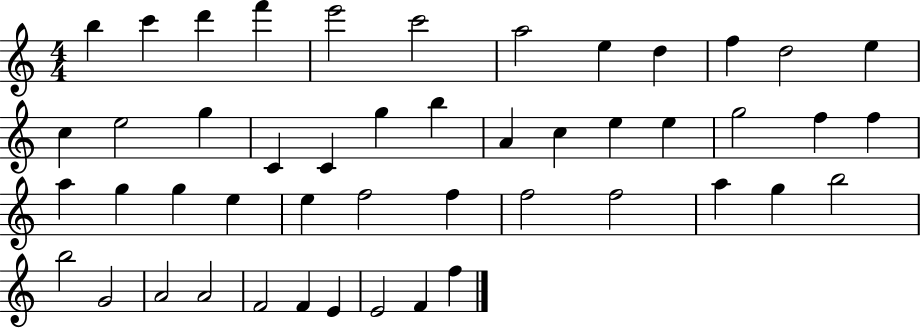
B5/q C6/q D6/q F6/q E6/h C6/h A5/h E5/q D5/q F5/q D5/h E5/q C5/q E5/h G5/q C4/q C4/q G5/q B5/q A4/q C5/q E5/q E5/q G5/h F5/q F5/q A5/q G5/q G5/q E5/q E5/q F5/h F5/q F5/h F5/h A5/q G5/q B5/h B5/h G4/h A4/h A4/h F4/h F4/q E4/q E4/h F4/q F5/q